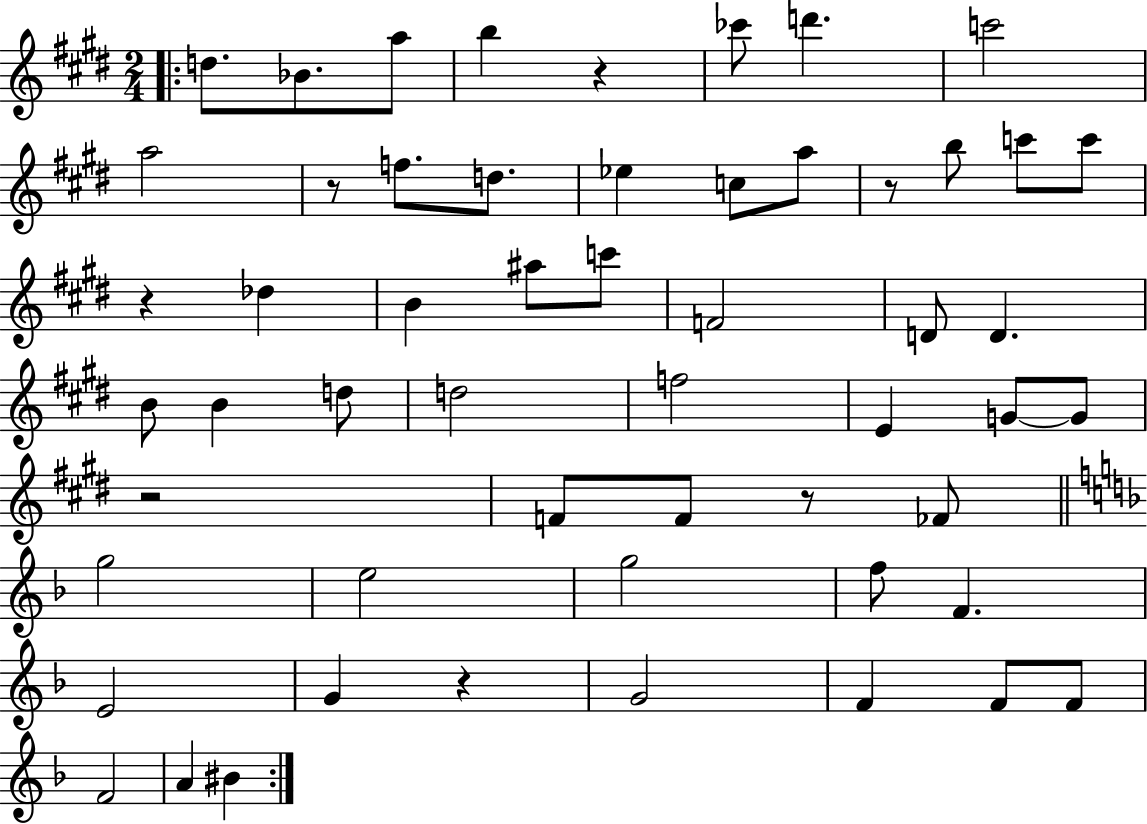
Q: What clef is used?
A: treble